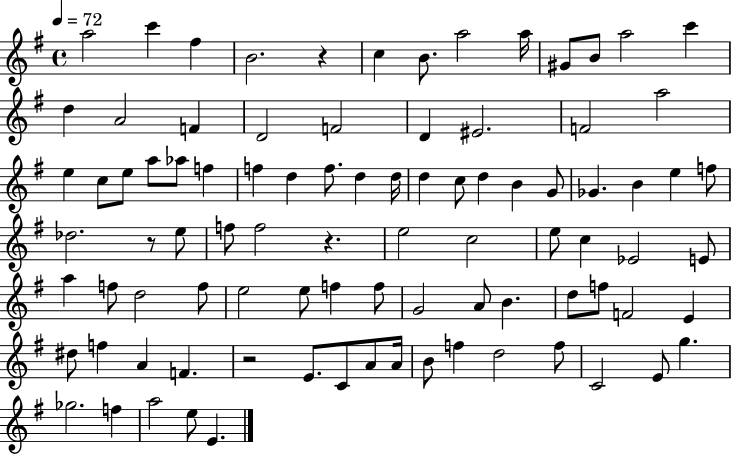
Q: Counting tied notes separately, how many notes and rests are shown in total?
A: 90